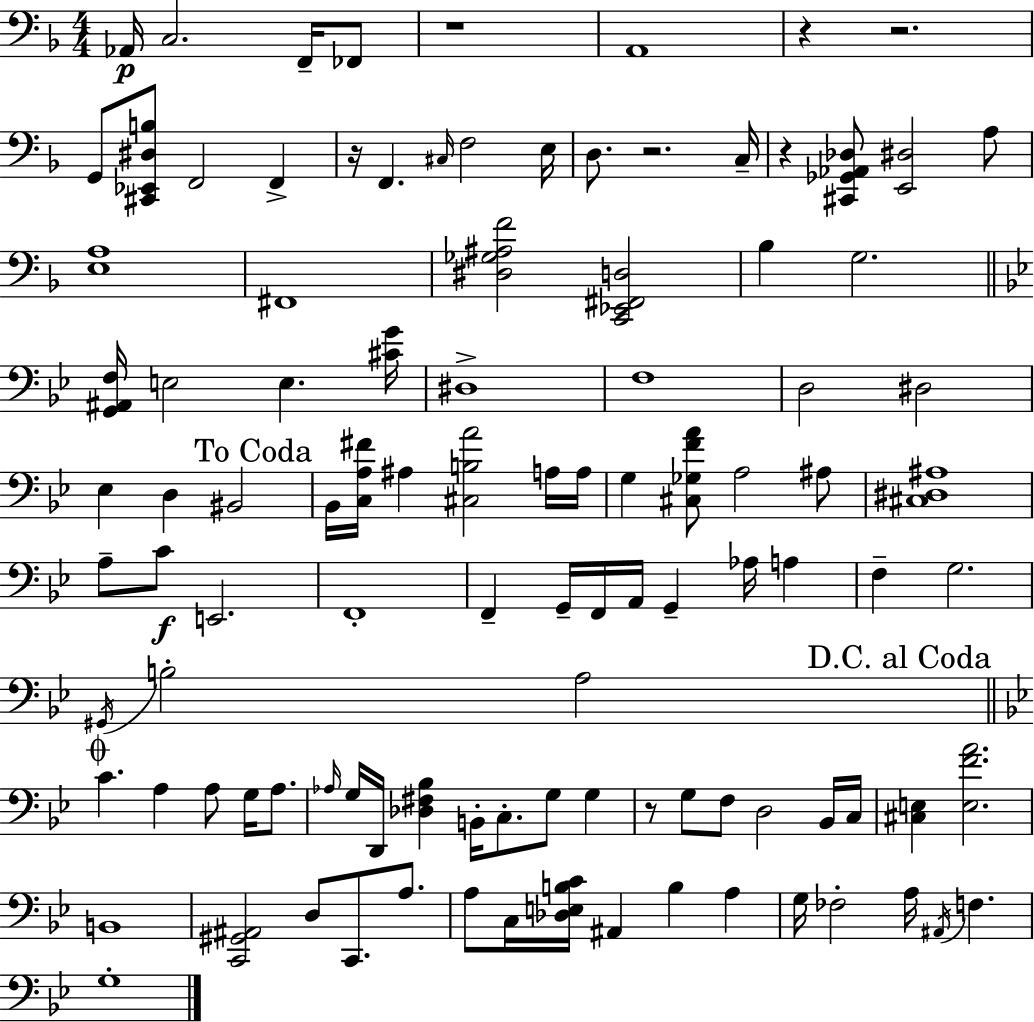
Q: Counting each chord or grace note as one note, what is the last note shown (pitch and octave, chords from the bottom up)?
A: G3